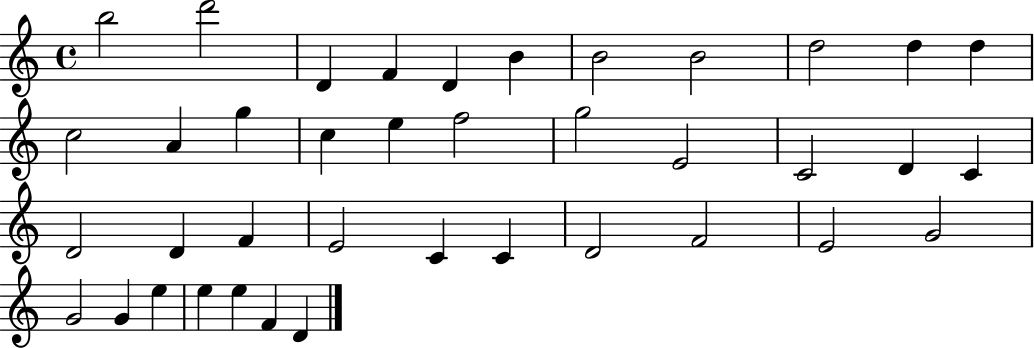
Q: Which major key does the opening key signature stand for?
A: C major